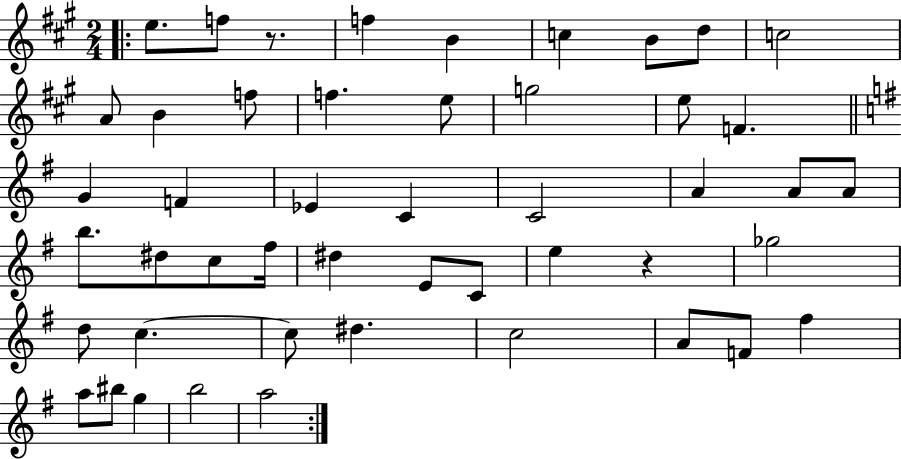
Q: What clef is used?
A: treble